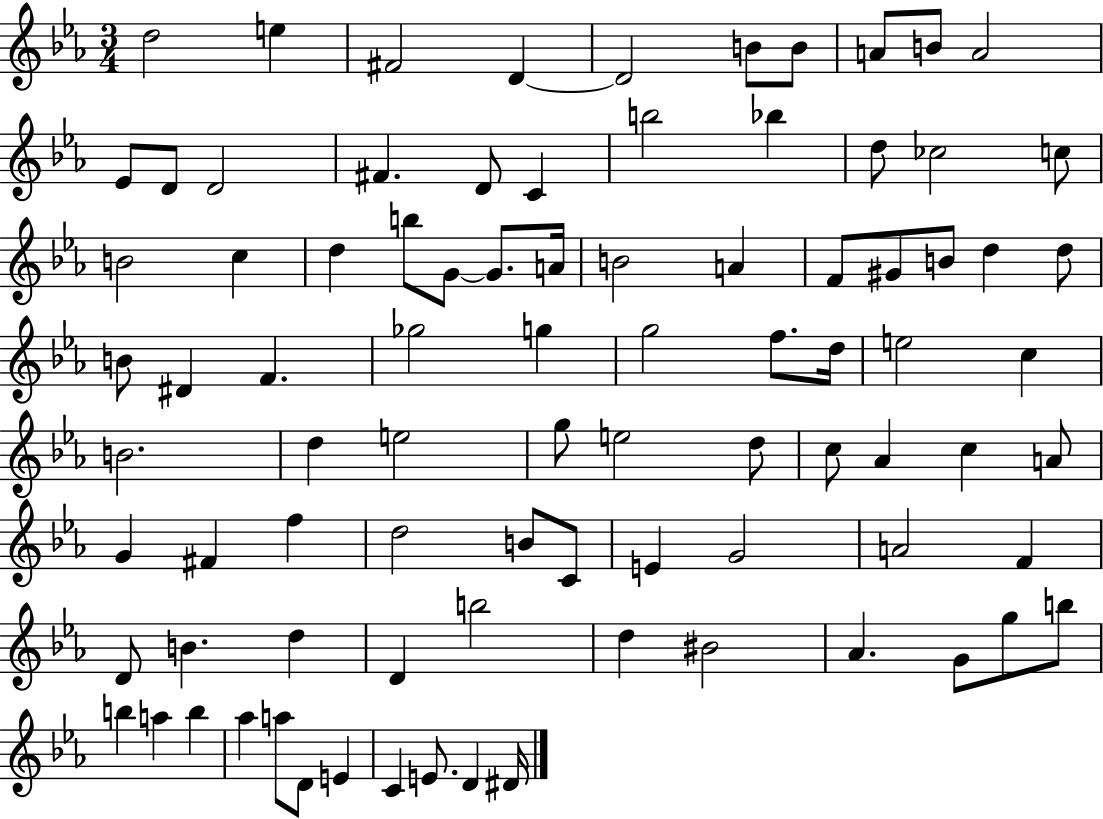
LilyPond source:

{
  \clef treble
  \numericTimeSignature
  \time 3/4
  \key ees \major
  d''2 e''4 | fis'2 d'4~ | d'2 b'8 b'8 | a'8 b'8 a'2 | \break ees'8 d'8 d'2 | fis'4. d'8 c'4 | b''2 bes''4 | d''8 ces''2 c''8 | \break b'2 c''4 | d''4 b''8 g'8~ g'8. a'16 | b'2 a'4 | f'8 gis'8 b'8 d''4 d''8 | \break b'8 dis'4 f'4. | ges''2 g''4 | g''2 f''8. d''16 | e''2 c''4 | \break b'2. | d''4 e''2 | g''8 e''2 d''8 | c''8 aes'4 c''4 a'8 | \break g'4 fis'4 f''4 | d''2 b'8 c'8 | e'4 g'2 | a'2 f'4 | \break d'8 b'4. d''4 | d'4 b''2 | d''4 bis'2 | aes'4. g'8 g''8 b''8 | \break b''4 a''4 b''4 | aes''4 a''8 d'8 e'4 | c'4 e'8. d'4 dis'16 | \bar "|."
}